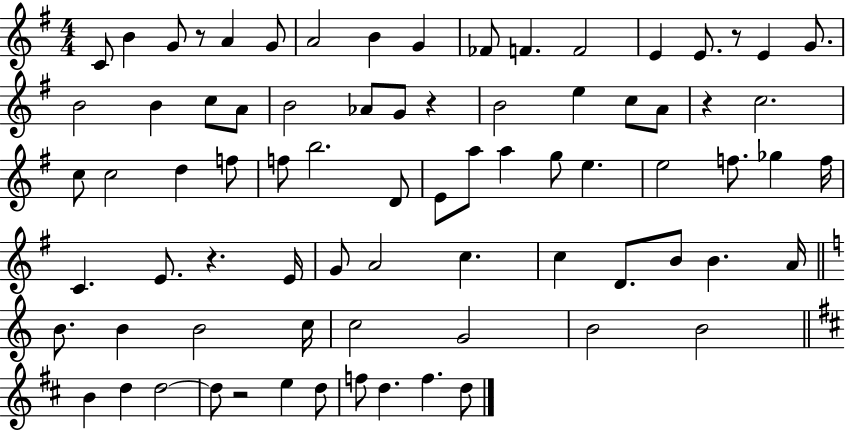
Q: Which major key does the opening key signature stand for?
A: G major